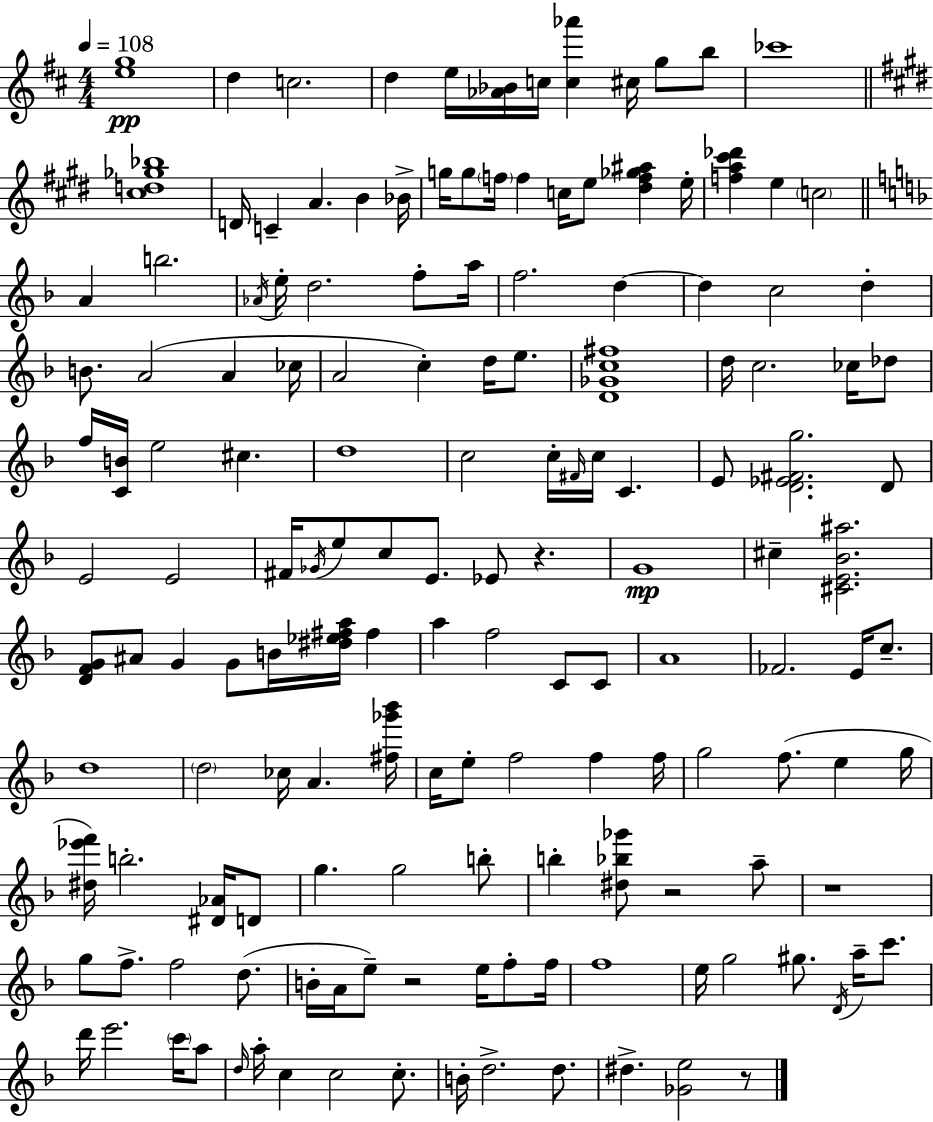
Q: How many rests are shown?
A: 5